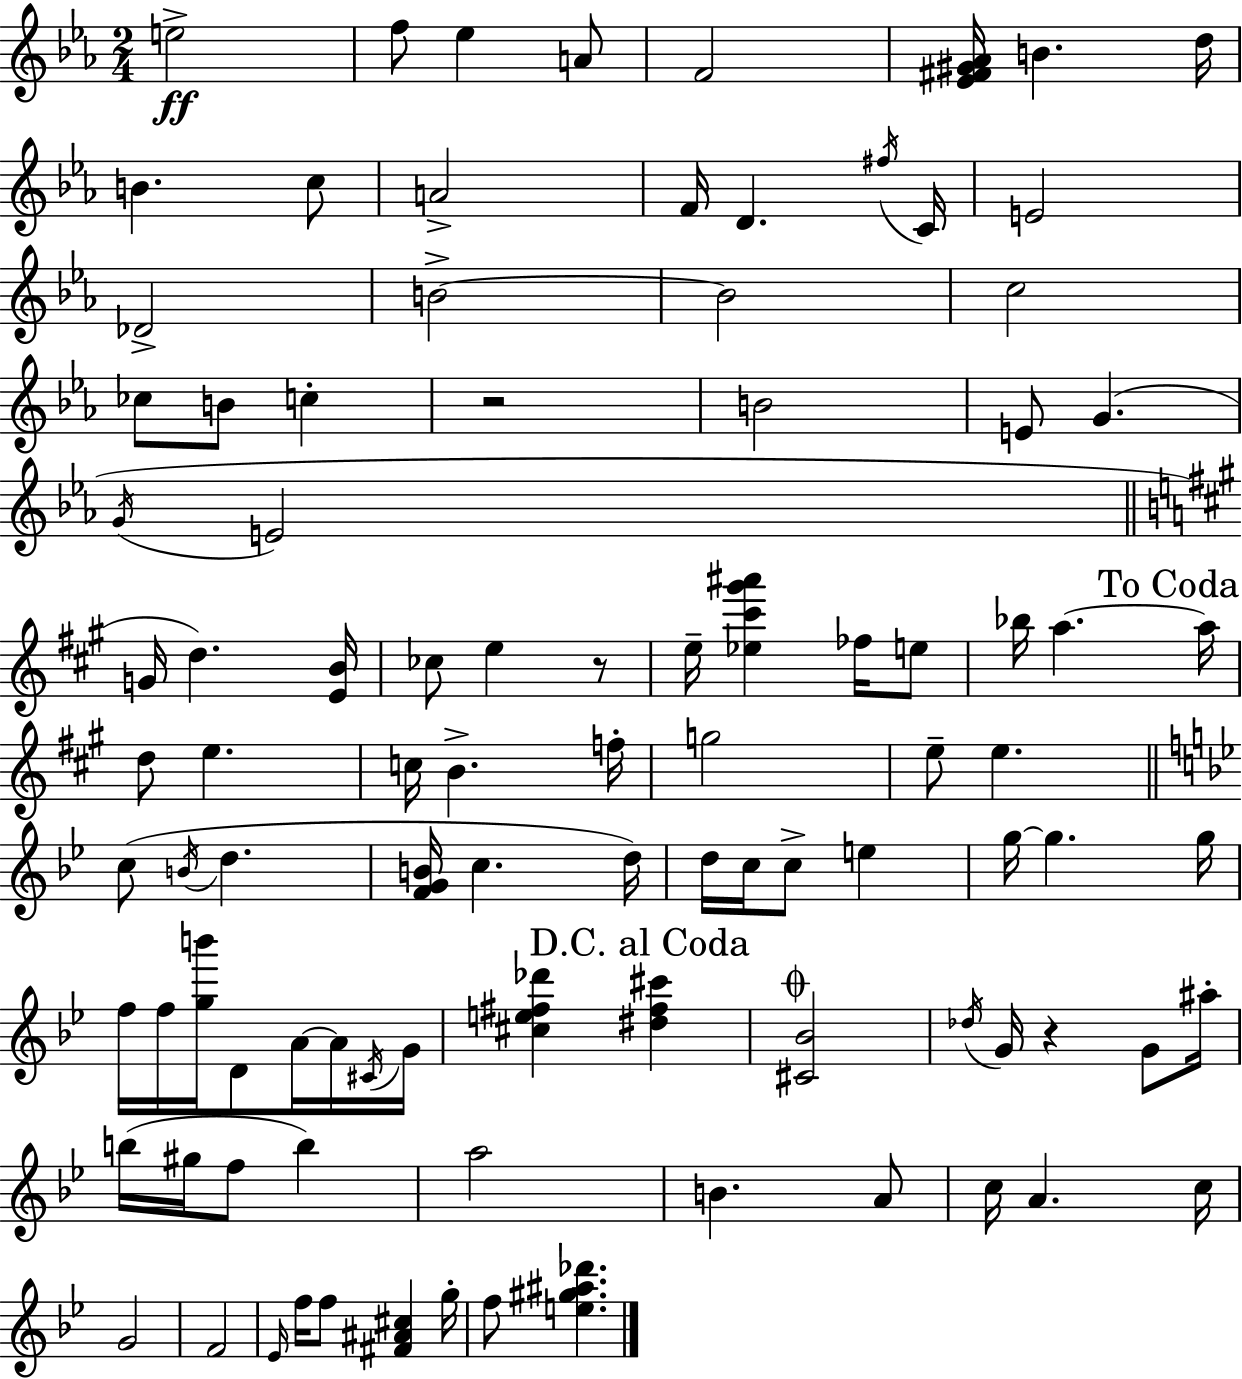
X:1
T:
M:2/4
L:1/8
K:Cm
!ff!!accent!=e4 | f e2 =A | F4 | [E^F^GA]/2 =B3 d/2 |
=B3 c | !accent!=A4 | F/2 D3 {/^f/2} C/2 | =E4 |
!accent!_D4 | !accent!=B4- | =B4 | c4 |
_c =B .=c2 | z4 | =B4 | =E (G3 |
{/G/2} =E4 ||
K:A
=G/2 d3) [EB]/2 | _c e2 z | !tenuto!e/2 [_ec'g'^a']2 _f/2 =e | _b/2 a3- a/2 "^To Coda"|
d e3 | =c/2 !accent!B3 .=f/2 | =g4 | !tenuto!e e3 ||
K:Gm
(c {/=B/2} d3 | [FG=B]/2 c3 d/2) | d/2 c/2 !accent!c =e2 | g/2- g3 g/2 |
f/2 f/2 [g=b']/2 D A/2- A/2 {/^C/2} G/2 | [^c=e^f_d']2 [^d^f^c']2 "^D.C. al Coda"| !coda![^CB]4 | {/_d/2} G/2 z2 G .^a/2 |
(=b/2 ^g/2 f =b2) | a4 | =B3 A | c/2 A3 c/2 |
G4 | F4 | {E/2} f/2 f [^F^A^c]2 .g/2 | f [=e^g^a_d']3 |]